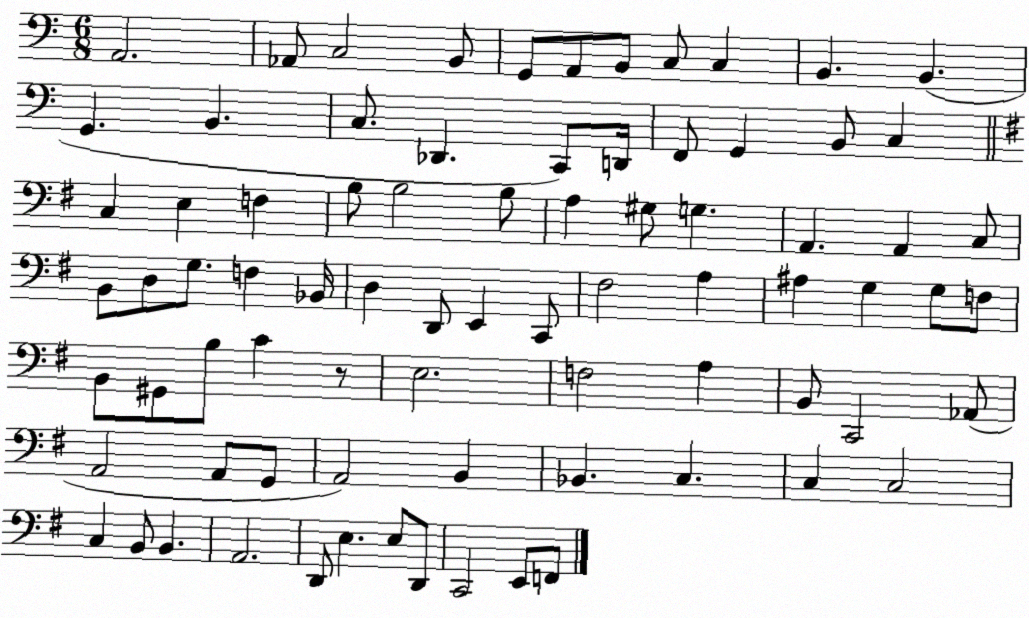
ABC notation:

X:1
T:
M:6/8
L:1/8
K:C clef=bass
A,,6 | _A,, C,4 B,, | G,, A,, B,, C, C,2 | B,,3 (B,,3 |
G,,3 B,,3 | C,3/2 _D,,3 C,,) =D,,/2 | F,, G,,2 B,, C,2 ||
K:Em clef=bass
C,2 E,2 =F,2 | B, B,4 B, | A,2 ^G, =G,3 | A,,3 A,,2 C, |
B,, D, G,3/2 =F,2 _B,,/2 | D,2 D,, E,,2 C,, | F,4 A,2 | ^A,2 G,2 G, =F, |
B,, ^G,, B, C2 z | E,6 | =F,4 A,2 | B,, C,,4 (_A,, |
A,,4 A,, G,, | A,,4) B,,2 | _B,,3 C,3 | C,2 C,4 |
C,2 B,, B,,3 | A,,6 | D,, E,3 E, D,, | C,,4 E,, =F,, |]